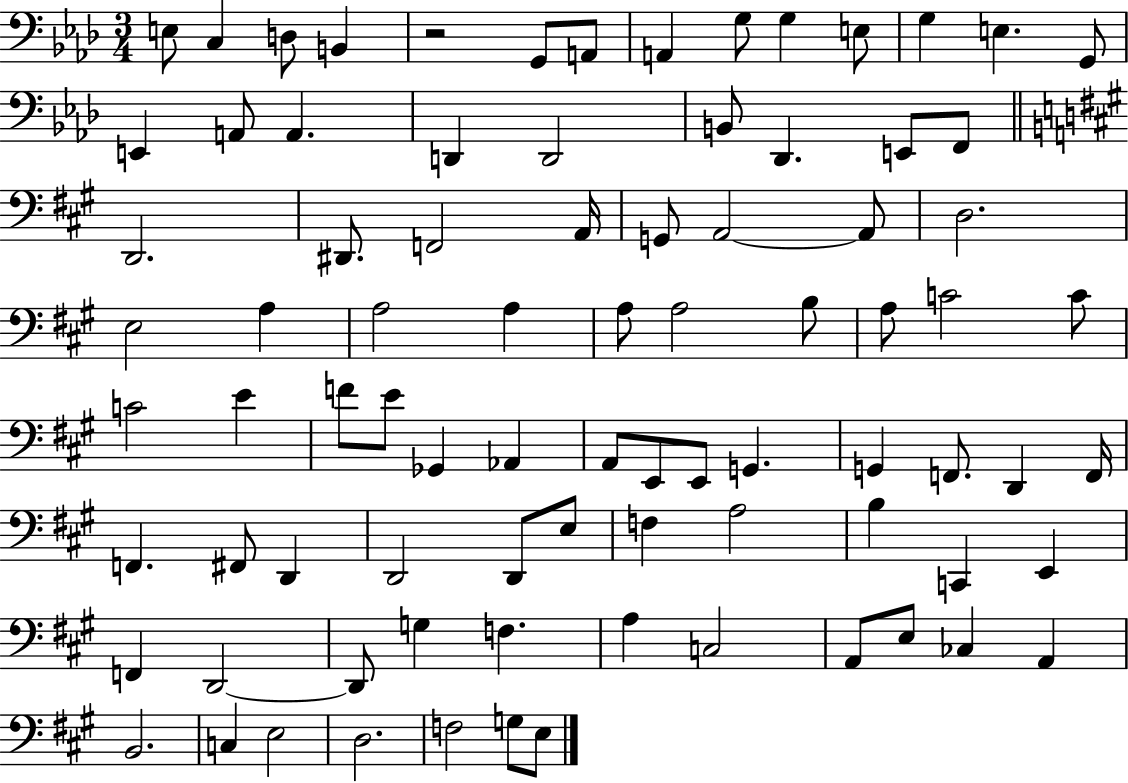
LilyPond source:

{
  \clef bass
  \numericTimeSignature
  \time 3/4
  \key aes \major
  e8 c4 d8 b,4 | r2 g,8 a,8 | a,4 g8 g4 e8 | g4 e4. g,8 | \break e,4 a,8 a,4. | d,4 d,2 | b,8 des,4. e,8 f,8 | \bar "||" \break \key a \major d,2. | dis,8. f,2 a,16 | g,8 a,2~ a,8 | d2. | \break e2 a4 | a2 a4 | a8 a2 b8 | a8 c'2 c'8 | \break c'2 e'4 | f'8 e'8 ges,4 aes,4 | a,8 e,8 e,8 g,4. | g,4 f,8. d,4 f,16 | \break f,4. fis,8 d,4 | d,2 d,8 e8 | f4 a2 | b4 c,4 e,4 | \break f,4 d,2~ | d,8 g4 f4. | a4 c2 | a,8 e8 ces4 a,4 | \break b,2. | c4 e2 | d2. | f2 g8 e8 | \break \bar "|."
}